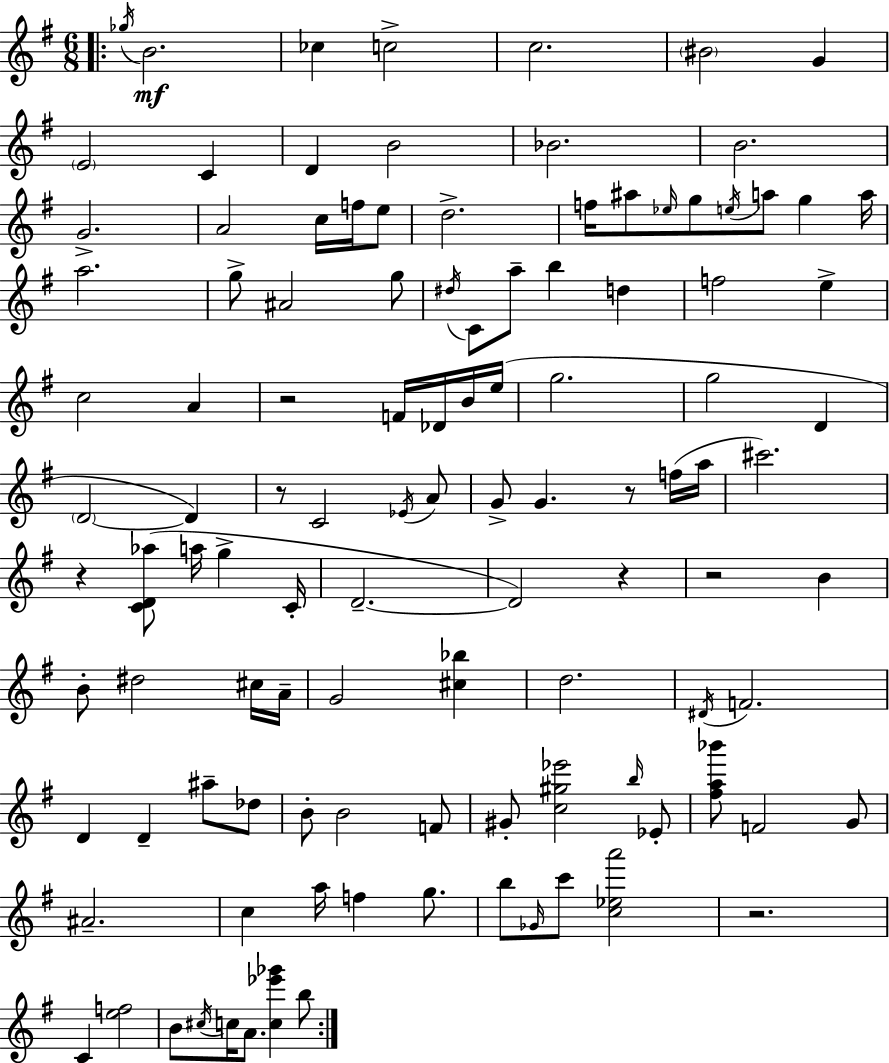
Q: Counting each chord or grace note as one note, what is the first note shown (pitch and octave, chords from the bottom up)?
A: Gb5